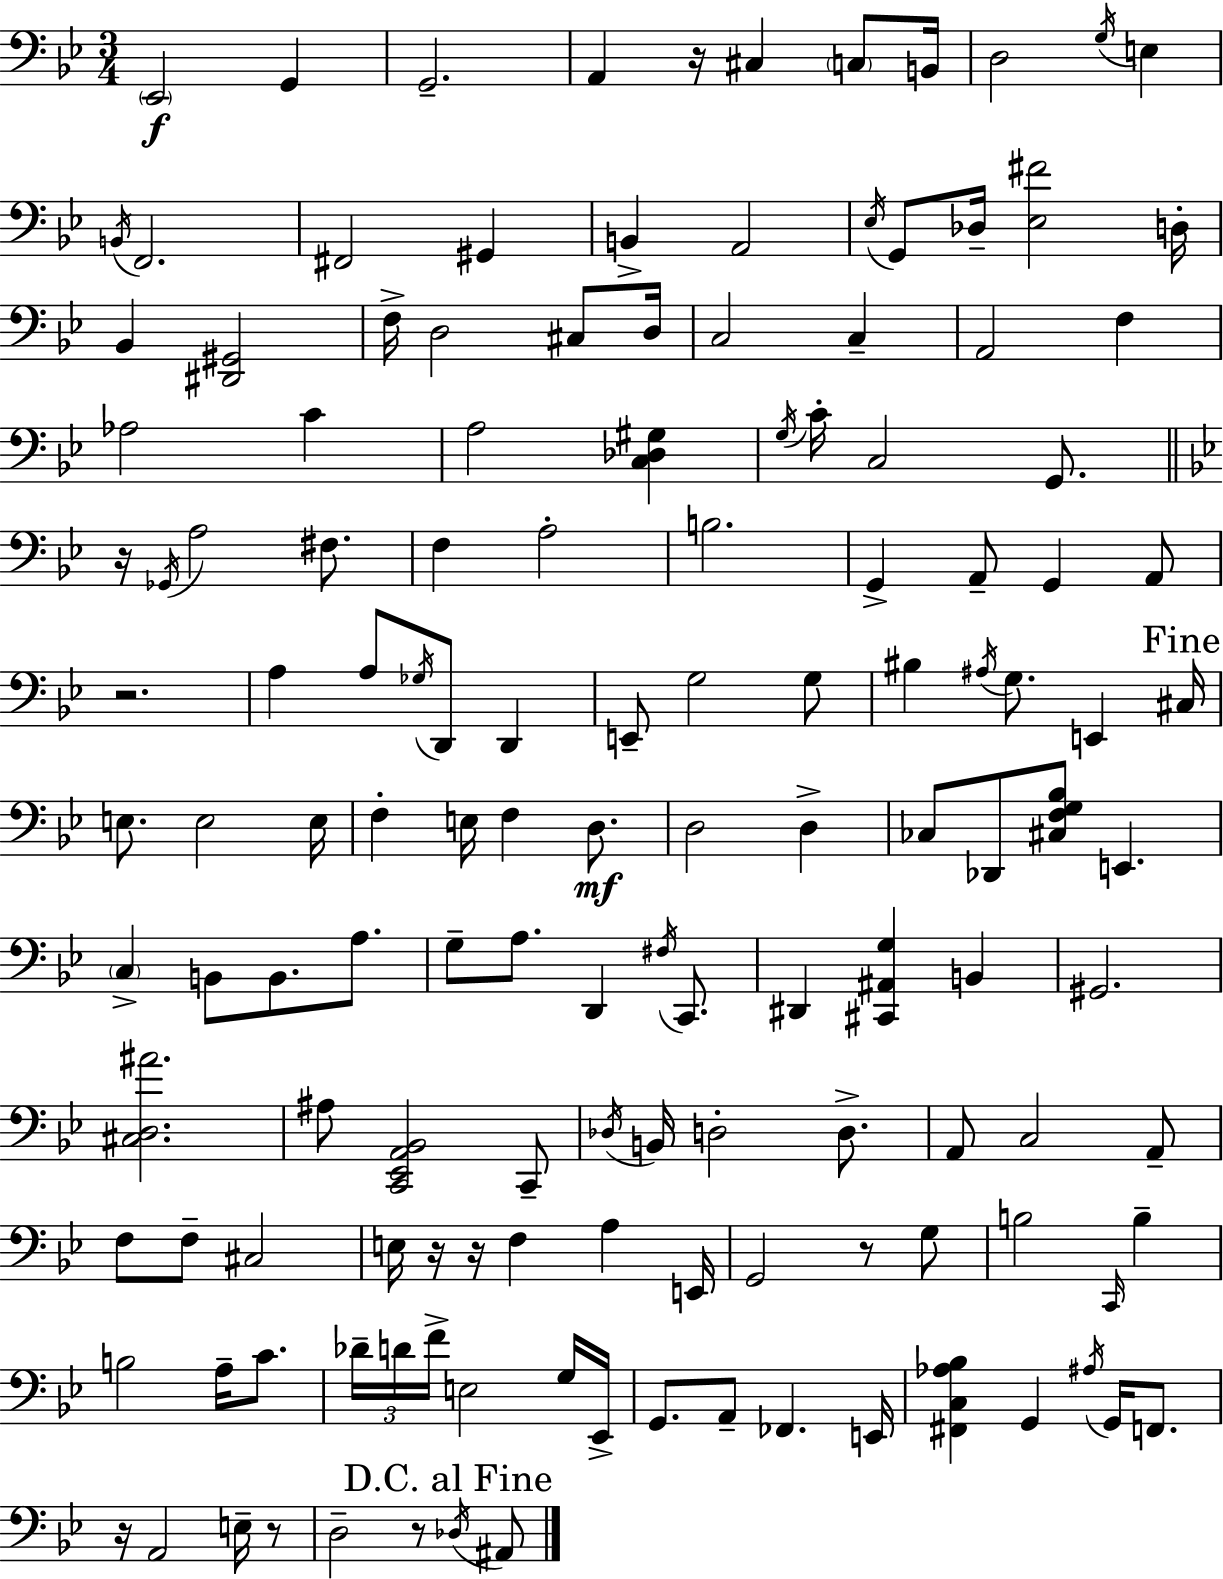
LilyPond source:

{
  \clef bass
  \numericTimeSignature
  \time 3/4
  \key g \minor
  \parenthesize ees,2\f g,4 | g,2.-- | a,4 r16 cis4 \parenthesize c8 b,16 | d2 \acciaccatura { g16 } e4 | \break \acciaccatura { b,16 } f,2. | fis,2 gis,4 | b,4-> a,2 | \acciaccatura { ees16 } g,8 des16-- <ees fis'>2 d16-. | \break bes,4 <dis, gis,>2 | f16-> d2 cis8 d16 | c2 c4-- | a,2 f4 | \break aes2 c'4 | a2 <c des gis>4 | \acciaccatura { g16 } c'16-. c2 g,8. | \bar "||" \break \key g \minor r16 \acciaccatura { ges,16 } a2 fis8. | f4 a2-. | b2. | g,4-> a,8-- g,4 a,8 | \break r2. | a4 a8 \acciaccatura { ges16 } d,8 d,4 | e,8-- g2 g8 | bis4 \acciaccatura { ais16 } g8. e,4 cis16 | \break \once \override Score.RehearsalMark.break-visibility = #begin-of-line-invisible \once \override Score.RehearsalMark.self-alignment-X = #RIGHT \mark "Fine" e8. e2 e16 | f4-. e16 f4 d8.\mf | d2 d4-> | ces8 des,8 <cis f g bes>8 e,4. | \break \parenthesize c4-> b,8 b,8. a8. | g8-- a8. d,4 \acciaccatura { fis16 } c,8. | dis,4 <cis, ais, g>4 b,4 | gis,2. | \break <cis d ais'>2. | ais8 <c, ees, a, bes,>2 c,8-- | \acciaccatura { des16 } b,16 d2-. d8.-> | a,8 c2 a,8-- | \break f8 f8-- cis2 | e16 r16 r16 f4 a4 e,16 | g,2 r8 g8 | b2 \grace { c,16 } b4-- | \break b2 a16-- c'8. | \tuplet 3/2 { des'16-- d'16 f'16-> } e2 g16 ees,16-> | g,8. a,8-- fes,4. e,16 | <fis, c aes bes>4 g,4 \acciaccatura { ais16 } g,16 f,8. | \break r16 a,2 e16-- r8 | d2-- r8 \acciaccatura { des16 } ais,8 | \once \override Score.RehearsalMark.break-visibility = #begin-of-line-invisible \once \override Score.RehearsalMark.self-alignment-X = #RIGHT \mark "D.C. al Fine" \bar "|."
}